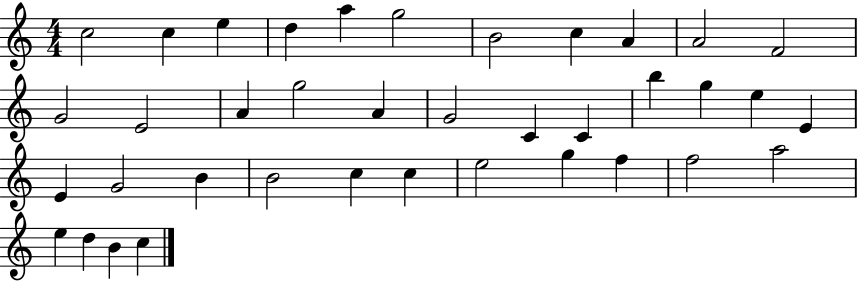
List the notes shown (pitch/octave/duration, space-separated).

C5/h C5/q E5/q D5/q A5/q G5/h B4/h C5/q A4/q A4/h F4/h G4/h E4/h A4/q G5/h A4/q G4/h C4/q C4/q B5/q G5/q E5/q E4/q E4/q G4/h B4/q B4/h C5/q C5/q E5/h G5/q F5/q F5/h A5/h E5/q D5/q B4/q C5/q